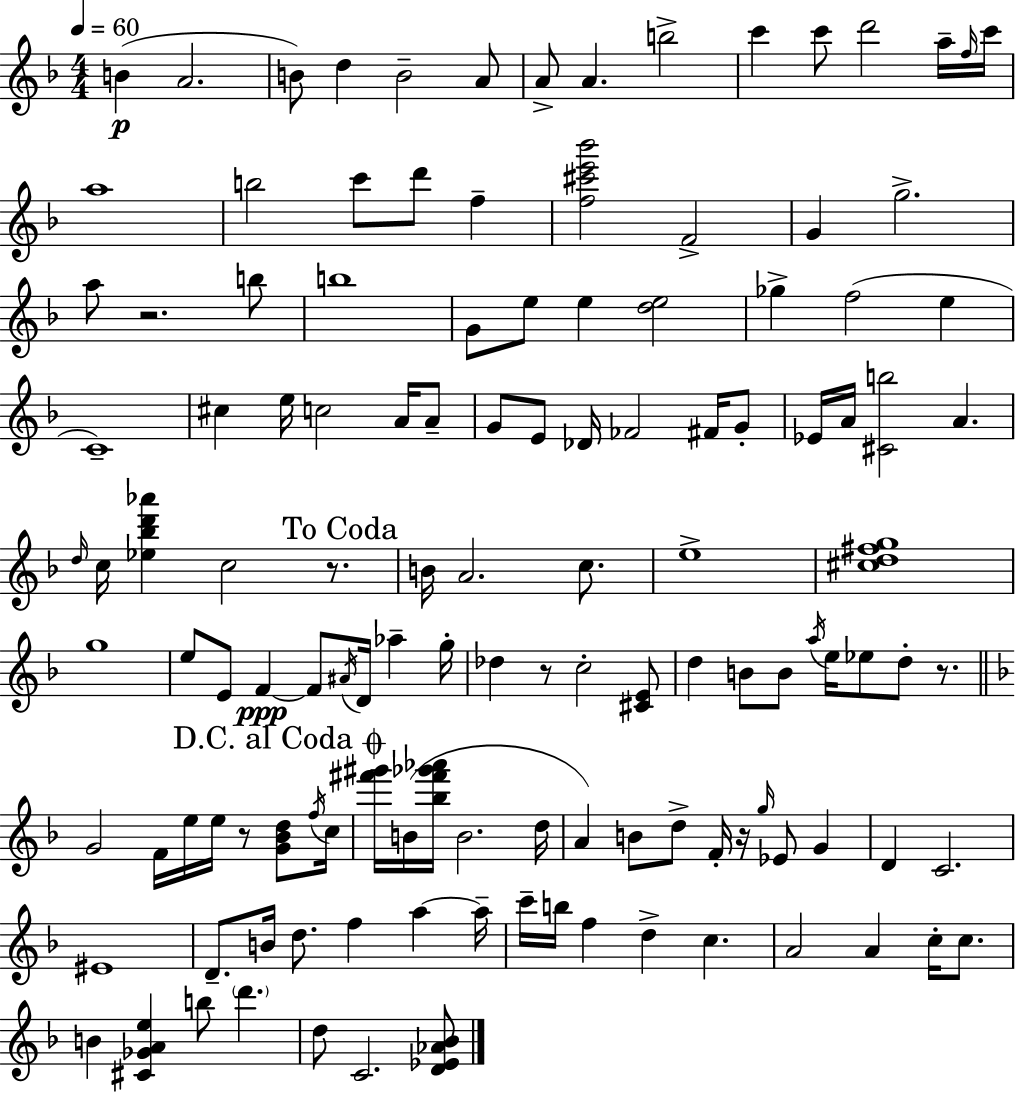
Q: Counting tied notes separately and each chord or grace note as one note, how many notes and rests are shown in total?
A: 128